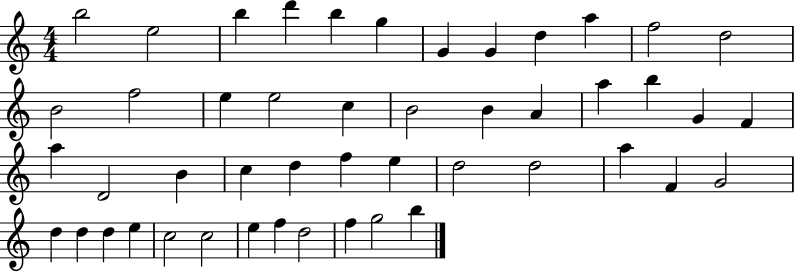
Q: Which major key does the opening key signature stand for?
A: C major